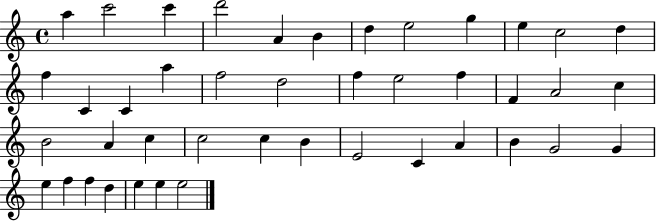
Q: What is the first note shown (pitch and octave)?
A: A5